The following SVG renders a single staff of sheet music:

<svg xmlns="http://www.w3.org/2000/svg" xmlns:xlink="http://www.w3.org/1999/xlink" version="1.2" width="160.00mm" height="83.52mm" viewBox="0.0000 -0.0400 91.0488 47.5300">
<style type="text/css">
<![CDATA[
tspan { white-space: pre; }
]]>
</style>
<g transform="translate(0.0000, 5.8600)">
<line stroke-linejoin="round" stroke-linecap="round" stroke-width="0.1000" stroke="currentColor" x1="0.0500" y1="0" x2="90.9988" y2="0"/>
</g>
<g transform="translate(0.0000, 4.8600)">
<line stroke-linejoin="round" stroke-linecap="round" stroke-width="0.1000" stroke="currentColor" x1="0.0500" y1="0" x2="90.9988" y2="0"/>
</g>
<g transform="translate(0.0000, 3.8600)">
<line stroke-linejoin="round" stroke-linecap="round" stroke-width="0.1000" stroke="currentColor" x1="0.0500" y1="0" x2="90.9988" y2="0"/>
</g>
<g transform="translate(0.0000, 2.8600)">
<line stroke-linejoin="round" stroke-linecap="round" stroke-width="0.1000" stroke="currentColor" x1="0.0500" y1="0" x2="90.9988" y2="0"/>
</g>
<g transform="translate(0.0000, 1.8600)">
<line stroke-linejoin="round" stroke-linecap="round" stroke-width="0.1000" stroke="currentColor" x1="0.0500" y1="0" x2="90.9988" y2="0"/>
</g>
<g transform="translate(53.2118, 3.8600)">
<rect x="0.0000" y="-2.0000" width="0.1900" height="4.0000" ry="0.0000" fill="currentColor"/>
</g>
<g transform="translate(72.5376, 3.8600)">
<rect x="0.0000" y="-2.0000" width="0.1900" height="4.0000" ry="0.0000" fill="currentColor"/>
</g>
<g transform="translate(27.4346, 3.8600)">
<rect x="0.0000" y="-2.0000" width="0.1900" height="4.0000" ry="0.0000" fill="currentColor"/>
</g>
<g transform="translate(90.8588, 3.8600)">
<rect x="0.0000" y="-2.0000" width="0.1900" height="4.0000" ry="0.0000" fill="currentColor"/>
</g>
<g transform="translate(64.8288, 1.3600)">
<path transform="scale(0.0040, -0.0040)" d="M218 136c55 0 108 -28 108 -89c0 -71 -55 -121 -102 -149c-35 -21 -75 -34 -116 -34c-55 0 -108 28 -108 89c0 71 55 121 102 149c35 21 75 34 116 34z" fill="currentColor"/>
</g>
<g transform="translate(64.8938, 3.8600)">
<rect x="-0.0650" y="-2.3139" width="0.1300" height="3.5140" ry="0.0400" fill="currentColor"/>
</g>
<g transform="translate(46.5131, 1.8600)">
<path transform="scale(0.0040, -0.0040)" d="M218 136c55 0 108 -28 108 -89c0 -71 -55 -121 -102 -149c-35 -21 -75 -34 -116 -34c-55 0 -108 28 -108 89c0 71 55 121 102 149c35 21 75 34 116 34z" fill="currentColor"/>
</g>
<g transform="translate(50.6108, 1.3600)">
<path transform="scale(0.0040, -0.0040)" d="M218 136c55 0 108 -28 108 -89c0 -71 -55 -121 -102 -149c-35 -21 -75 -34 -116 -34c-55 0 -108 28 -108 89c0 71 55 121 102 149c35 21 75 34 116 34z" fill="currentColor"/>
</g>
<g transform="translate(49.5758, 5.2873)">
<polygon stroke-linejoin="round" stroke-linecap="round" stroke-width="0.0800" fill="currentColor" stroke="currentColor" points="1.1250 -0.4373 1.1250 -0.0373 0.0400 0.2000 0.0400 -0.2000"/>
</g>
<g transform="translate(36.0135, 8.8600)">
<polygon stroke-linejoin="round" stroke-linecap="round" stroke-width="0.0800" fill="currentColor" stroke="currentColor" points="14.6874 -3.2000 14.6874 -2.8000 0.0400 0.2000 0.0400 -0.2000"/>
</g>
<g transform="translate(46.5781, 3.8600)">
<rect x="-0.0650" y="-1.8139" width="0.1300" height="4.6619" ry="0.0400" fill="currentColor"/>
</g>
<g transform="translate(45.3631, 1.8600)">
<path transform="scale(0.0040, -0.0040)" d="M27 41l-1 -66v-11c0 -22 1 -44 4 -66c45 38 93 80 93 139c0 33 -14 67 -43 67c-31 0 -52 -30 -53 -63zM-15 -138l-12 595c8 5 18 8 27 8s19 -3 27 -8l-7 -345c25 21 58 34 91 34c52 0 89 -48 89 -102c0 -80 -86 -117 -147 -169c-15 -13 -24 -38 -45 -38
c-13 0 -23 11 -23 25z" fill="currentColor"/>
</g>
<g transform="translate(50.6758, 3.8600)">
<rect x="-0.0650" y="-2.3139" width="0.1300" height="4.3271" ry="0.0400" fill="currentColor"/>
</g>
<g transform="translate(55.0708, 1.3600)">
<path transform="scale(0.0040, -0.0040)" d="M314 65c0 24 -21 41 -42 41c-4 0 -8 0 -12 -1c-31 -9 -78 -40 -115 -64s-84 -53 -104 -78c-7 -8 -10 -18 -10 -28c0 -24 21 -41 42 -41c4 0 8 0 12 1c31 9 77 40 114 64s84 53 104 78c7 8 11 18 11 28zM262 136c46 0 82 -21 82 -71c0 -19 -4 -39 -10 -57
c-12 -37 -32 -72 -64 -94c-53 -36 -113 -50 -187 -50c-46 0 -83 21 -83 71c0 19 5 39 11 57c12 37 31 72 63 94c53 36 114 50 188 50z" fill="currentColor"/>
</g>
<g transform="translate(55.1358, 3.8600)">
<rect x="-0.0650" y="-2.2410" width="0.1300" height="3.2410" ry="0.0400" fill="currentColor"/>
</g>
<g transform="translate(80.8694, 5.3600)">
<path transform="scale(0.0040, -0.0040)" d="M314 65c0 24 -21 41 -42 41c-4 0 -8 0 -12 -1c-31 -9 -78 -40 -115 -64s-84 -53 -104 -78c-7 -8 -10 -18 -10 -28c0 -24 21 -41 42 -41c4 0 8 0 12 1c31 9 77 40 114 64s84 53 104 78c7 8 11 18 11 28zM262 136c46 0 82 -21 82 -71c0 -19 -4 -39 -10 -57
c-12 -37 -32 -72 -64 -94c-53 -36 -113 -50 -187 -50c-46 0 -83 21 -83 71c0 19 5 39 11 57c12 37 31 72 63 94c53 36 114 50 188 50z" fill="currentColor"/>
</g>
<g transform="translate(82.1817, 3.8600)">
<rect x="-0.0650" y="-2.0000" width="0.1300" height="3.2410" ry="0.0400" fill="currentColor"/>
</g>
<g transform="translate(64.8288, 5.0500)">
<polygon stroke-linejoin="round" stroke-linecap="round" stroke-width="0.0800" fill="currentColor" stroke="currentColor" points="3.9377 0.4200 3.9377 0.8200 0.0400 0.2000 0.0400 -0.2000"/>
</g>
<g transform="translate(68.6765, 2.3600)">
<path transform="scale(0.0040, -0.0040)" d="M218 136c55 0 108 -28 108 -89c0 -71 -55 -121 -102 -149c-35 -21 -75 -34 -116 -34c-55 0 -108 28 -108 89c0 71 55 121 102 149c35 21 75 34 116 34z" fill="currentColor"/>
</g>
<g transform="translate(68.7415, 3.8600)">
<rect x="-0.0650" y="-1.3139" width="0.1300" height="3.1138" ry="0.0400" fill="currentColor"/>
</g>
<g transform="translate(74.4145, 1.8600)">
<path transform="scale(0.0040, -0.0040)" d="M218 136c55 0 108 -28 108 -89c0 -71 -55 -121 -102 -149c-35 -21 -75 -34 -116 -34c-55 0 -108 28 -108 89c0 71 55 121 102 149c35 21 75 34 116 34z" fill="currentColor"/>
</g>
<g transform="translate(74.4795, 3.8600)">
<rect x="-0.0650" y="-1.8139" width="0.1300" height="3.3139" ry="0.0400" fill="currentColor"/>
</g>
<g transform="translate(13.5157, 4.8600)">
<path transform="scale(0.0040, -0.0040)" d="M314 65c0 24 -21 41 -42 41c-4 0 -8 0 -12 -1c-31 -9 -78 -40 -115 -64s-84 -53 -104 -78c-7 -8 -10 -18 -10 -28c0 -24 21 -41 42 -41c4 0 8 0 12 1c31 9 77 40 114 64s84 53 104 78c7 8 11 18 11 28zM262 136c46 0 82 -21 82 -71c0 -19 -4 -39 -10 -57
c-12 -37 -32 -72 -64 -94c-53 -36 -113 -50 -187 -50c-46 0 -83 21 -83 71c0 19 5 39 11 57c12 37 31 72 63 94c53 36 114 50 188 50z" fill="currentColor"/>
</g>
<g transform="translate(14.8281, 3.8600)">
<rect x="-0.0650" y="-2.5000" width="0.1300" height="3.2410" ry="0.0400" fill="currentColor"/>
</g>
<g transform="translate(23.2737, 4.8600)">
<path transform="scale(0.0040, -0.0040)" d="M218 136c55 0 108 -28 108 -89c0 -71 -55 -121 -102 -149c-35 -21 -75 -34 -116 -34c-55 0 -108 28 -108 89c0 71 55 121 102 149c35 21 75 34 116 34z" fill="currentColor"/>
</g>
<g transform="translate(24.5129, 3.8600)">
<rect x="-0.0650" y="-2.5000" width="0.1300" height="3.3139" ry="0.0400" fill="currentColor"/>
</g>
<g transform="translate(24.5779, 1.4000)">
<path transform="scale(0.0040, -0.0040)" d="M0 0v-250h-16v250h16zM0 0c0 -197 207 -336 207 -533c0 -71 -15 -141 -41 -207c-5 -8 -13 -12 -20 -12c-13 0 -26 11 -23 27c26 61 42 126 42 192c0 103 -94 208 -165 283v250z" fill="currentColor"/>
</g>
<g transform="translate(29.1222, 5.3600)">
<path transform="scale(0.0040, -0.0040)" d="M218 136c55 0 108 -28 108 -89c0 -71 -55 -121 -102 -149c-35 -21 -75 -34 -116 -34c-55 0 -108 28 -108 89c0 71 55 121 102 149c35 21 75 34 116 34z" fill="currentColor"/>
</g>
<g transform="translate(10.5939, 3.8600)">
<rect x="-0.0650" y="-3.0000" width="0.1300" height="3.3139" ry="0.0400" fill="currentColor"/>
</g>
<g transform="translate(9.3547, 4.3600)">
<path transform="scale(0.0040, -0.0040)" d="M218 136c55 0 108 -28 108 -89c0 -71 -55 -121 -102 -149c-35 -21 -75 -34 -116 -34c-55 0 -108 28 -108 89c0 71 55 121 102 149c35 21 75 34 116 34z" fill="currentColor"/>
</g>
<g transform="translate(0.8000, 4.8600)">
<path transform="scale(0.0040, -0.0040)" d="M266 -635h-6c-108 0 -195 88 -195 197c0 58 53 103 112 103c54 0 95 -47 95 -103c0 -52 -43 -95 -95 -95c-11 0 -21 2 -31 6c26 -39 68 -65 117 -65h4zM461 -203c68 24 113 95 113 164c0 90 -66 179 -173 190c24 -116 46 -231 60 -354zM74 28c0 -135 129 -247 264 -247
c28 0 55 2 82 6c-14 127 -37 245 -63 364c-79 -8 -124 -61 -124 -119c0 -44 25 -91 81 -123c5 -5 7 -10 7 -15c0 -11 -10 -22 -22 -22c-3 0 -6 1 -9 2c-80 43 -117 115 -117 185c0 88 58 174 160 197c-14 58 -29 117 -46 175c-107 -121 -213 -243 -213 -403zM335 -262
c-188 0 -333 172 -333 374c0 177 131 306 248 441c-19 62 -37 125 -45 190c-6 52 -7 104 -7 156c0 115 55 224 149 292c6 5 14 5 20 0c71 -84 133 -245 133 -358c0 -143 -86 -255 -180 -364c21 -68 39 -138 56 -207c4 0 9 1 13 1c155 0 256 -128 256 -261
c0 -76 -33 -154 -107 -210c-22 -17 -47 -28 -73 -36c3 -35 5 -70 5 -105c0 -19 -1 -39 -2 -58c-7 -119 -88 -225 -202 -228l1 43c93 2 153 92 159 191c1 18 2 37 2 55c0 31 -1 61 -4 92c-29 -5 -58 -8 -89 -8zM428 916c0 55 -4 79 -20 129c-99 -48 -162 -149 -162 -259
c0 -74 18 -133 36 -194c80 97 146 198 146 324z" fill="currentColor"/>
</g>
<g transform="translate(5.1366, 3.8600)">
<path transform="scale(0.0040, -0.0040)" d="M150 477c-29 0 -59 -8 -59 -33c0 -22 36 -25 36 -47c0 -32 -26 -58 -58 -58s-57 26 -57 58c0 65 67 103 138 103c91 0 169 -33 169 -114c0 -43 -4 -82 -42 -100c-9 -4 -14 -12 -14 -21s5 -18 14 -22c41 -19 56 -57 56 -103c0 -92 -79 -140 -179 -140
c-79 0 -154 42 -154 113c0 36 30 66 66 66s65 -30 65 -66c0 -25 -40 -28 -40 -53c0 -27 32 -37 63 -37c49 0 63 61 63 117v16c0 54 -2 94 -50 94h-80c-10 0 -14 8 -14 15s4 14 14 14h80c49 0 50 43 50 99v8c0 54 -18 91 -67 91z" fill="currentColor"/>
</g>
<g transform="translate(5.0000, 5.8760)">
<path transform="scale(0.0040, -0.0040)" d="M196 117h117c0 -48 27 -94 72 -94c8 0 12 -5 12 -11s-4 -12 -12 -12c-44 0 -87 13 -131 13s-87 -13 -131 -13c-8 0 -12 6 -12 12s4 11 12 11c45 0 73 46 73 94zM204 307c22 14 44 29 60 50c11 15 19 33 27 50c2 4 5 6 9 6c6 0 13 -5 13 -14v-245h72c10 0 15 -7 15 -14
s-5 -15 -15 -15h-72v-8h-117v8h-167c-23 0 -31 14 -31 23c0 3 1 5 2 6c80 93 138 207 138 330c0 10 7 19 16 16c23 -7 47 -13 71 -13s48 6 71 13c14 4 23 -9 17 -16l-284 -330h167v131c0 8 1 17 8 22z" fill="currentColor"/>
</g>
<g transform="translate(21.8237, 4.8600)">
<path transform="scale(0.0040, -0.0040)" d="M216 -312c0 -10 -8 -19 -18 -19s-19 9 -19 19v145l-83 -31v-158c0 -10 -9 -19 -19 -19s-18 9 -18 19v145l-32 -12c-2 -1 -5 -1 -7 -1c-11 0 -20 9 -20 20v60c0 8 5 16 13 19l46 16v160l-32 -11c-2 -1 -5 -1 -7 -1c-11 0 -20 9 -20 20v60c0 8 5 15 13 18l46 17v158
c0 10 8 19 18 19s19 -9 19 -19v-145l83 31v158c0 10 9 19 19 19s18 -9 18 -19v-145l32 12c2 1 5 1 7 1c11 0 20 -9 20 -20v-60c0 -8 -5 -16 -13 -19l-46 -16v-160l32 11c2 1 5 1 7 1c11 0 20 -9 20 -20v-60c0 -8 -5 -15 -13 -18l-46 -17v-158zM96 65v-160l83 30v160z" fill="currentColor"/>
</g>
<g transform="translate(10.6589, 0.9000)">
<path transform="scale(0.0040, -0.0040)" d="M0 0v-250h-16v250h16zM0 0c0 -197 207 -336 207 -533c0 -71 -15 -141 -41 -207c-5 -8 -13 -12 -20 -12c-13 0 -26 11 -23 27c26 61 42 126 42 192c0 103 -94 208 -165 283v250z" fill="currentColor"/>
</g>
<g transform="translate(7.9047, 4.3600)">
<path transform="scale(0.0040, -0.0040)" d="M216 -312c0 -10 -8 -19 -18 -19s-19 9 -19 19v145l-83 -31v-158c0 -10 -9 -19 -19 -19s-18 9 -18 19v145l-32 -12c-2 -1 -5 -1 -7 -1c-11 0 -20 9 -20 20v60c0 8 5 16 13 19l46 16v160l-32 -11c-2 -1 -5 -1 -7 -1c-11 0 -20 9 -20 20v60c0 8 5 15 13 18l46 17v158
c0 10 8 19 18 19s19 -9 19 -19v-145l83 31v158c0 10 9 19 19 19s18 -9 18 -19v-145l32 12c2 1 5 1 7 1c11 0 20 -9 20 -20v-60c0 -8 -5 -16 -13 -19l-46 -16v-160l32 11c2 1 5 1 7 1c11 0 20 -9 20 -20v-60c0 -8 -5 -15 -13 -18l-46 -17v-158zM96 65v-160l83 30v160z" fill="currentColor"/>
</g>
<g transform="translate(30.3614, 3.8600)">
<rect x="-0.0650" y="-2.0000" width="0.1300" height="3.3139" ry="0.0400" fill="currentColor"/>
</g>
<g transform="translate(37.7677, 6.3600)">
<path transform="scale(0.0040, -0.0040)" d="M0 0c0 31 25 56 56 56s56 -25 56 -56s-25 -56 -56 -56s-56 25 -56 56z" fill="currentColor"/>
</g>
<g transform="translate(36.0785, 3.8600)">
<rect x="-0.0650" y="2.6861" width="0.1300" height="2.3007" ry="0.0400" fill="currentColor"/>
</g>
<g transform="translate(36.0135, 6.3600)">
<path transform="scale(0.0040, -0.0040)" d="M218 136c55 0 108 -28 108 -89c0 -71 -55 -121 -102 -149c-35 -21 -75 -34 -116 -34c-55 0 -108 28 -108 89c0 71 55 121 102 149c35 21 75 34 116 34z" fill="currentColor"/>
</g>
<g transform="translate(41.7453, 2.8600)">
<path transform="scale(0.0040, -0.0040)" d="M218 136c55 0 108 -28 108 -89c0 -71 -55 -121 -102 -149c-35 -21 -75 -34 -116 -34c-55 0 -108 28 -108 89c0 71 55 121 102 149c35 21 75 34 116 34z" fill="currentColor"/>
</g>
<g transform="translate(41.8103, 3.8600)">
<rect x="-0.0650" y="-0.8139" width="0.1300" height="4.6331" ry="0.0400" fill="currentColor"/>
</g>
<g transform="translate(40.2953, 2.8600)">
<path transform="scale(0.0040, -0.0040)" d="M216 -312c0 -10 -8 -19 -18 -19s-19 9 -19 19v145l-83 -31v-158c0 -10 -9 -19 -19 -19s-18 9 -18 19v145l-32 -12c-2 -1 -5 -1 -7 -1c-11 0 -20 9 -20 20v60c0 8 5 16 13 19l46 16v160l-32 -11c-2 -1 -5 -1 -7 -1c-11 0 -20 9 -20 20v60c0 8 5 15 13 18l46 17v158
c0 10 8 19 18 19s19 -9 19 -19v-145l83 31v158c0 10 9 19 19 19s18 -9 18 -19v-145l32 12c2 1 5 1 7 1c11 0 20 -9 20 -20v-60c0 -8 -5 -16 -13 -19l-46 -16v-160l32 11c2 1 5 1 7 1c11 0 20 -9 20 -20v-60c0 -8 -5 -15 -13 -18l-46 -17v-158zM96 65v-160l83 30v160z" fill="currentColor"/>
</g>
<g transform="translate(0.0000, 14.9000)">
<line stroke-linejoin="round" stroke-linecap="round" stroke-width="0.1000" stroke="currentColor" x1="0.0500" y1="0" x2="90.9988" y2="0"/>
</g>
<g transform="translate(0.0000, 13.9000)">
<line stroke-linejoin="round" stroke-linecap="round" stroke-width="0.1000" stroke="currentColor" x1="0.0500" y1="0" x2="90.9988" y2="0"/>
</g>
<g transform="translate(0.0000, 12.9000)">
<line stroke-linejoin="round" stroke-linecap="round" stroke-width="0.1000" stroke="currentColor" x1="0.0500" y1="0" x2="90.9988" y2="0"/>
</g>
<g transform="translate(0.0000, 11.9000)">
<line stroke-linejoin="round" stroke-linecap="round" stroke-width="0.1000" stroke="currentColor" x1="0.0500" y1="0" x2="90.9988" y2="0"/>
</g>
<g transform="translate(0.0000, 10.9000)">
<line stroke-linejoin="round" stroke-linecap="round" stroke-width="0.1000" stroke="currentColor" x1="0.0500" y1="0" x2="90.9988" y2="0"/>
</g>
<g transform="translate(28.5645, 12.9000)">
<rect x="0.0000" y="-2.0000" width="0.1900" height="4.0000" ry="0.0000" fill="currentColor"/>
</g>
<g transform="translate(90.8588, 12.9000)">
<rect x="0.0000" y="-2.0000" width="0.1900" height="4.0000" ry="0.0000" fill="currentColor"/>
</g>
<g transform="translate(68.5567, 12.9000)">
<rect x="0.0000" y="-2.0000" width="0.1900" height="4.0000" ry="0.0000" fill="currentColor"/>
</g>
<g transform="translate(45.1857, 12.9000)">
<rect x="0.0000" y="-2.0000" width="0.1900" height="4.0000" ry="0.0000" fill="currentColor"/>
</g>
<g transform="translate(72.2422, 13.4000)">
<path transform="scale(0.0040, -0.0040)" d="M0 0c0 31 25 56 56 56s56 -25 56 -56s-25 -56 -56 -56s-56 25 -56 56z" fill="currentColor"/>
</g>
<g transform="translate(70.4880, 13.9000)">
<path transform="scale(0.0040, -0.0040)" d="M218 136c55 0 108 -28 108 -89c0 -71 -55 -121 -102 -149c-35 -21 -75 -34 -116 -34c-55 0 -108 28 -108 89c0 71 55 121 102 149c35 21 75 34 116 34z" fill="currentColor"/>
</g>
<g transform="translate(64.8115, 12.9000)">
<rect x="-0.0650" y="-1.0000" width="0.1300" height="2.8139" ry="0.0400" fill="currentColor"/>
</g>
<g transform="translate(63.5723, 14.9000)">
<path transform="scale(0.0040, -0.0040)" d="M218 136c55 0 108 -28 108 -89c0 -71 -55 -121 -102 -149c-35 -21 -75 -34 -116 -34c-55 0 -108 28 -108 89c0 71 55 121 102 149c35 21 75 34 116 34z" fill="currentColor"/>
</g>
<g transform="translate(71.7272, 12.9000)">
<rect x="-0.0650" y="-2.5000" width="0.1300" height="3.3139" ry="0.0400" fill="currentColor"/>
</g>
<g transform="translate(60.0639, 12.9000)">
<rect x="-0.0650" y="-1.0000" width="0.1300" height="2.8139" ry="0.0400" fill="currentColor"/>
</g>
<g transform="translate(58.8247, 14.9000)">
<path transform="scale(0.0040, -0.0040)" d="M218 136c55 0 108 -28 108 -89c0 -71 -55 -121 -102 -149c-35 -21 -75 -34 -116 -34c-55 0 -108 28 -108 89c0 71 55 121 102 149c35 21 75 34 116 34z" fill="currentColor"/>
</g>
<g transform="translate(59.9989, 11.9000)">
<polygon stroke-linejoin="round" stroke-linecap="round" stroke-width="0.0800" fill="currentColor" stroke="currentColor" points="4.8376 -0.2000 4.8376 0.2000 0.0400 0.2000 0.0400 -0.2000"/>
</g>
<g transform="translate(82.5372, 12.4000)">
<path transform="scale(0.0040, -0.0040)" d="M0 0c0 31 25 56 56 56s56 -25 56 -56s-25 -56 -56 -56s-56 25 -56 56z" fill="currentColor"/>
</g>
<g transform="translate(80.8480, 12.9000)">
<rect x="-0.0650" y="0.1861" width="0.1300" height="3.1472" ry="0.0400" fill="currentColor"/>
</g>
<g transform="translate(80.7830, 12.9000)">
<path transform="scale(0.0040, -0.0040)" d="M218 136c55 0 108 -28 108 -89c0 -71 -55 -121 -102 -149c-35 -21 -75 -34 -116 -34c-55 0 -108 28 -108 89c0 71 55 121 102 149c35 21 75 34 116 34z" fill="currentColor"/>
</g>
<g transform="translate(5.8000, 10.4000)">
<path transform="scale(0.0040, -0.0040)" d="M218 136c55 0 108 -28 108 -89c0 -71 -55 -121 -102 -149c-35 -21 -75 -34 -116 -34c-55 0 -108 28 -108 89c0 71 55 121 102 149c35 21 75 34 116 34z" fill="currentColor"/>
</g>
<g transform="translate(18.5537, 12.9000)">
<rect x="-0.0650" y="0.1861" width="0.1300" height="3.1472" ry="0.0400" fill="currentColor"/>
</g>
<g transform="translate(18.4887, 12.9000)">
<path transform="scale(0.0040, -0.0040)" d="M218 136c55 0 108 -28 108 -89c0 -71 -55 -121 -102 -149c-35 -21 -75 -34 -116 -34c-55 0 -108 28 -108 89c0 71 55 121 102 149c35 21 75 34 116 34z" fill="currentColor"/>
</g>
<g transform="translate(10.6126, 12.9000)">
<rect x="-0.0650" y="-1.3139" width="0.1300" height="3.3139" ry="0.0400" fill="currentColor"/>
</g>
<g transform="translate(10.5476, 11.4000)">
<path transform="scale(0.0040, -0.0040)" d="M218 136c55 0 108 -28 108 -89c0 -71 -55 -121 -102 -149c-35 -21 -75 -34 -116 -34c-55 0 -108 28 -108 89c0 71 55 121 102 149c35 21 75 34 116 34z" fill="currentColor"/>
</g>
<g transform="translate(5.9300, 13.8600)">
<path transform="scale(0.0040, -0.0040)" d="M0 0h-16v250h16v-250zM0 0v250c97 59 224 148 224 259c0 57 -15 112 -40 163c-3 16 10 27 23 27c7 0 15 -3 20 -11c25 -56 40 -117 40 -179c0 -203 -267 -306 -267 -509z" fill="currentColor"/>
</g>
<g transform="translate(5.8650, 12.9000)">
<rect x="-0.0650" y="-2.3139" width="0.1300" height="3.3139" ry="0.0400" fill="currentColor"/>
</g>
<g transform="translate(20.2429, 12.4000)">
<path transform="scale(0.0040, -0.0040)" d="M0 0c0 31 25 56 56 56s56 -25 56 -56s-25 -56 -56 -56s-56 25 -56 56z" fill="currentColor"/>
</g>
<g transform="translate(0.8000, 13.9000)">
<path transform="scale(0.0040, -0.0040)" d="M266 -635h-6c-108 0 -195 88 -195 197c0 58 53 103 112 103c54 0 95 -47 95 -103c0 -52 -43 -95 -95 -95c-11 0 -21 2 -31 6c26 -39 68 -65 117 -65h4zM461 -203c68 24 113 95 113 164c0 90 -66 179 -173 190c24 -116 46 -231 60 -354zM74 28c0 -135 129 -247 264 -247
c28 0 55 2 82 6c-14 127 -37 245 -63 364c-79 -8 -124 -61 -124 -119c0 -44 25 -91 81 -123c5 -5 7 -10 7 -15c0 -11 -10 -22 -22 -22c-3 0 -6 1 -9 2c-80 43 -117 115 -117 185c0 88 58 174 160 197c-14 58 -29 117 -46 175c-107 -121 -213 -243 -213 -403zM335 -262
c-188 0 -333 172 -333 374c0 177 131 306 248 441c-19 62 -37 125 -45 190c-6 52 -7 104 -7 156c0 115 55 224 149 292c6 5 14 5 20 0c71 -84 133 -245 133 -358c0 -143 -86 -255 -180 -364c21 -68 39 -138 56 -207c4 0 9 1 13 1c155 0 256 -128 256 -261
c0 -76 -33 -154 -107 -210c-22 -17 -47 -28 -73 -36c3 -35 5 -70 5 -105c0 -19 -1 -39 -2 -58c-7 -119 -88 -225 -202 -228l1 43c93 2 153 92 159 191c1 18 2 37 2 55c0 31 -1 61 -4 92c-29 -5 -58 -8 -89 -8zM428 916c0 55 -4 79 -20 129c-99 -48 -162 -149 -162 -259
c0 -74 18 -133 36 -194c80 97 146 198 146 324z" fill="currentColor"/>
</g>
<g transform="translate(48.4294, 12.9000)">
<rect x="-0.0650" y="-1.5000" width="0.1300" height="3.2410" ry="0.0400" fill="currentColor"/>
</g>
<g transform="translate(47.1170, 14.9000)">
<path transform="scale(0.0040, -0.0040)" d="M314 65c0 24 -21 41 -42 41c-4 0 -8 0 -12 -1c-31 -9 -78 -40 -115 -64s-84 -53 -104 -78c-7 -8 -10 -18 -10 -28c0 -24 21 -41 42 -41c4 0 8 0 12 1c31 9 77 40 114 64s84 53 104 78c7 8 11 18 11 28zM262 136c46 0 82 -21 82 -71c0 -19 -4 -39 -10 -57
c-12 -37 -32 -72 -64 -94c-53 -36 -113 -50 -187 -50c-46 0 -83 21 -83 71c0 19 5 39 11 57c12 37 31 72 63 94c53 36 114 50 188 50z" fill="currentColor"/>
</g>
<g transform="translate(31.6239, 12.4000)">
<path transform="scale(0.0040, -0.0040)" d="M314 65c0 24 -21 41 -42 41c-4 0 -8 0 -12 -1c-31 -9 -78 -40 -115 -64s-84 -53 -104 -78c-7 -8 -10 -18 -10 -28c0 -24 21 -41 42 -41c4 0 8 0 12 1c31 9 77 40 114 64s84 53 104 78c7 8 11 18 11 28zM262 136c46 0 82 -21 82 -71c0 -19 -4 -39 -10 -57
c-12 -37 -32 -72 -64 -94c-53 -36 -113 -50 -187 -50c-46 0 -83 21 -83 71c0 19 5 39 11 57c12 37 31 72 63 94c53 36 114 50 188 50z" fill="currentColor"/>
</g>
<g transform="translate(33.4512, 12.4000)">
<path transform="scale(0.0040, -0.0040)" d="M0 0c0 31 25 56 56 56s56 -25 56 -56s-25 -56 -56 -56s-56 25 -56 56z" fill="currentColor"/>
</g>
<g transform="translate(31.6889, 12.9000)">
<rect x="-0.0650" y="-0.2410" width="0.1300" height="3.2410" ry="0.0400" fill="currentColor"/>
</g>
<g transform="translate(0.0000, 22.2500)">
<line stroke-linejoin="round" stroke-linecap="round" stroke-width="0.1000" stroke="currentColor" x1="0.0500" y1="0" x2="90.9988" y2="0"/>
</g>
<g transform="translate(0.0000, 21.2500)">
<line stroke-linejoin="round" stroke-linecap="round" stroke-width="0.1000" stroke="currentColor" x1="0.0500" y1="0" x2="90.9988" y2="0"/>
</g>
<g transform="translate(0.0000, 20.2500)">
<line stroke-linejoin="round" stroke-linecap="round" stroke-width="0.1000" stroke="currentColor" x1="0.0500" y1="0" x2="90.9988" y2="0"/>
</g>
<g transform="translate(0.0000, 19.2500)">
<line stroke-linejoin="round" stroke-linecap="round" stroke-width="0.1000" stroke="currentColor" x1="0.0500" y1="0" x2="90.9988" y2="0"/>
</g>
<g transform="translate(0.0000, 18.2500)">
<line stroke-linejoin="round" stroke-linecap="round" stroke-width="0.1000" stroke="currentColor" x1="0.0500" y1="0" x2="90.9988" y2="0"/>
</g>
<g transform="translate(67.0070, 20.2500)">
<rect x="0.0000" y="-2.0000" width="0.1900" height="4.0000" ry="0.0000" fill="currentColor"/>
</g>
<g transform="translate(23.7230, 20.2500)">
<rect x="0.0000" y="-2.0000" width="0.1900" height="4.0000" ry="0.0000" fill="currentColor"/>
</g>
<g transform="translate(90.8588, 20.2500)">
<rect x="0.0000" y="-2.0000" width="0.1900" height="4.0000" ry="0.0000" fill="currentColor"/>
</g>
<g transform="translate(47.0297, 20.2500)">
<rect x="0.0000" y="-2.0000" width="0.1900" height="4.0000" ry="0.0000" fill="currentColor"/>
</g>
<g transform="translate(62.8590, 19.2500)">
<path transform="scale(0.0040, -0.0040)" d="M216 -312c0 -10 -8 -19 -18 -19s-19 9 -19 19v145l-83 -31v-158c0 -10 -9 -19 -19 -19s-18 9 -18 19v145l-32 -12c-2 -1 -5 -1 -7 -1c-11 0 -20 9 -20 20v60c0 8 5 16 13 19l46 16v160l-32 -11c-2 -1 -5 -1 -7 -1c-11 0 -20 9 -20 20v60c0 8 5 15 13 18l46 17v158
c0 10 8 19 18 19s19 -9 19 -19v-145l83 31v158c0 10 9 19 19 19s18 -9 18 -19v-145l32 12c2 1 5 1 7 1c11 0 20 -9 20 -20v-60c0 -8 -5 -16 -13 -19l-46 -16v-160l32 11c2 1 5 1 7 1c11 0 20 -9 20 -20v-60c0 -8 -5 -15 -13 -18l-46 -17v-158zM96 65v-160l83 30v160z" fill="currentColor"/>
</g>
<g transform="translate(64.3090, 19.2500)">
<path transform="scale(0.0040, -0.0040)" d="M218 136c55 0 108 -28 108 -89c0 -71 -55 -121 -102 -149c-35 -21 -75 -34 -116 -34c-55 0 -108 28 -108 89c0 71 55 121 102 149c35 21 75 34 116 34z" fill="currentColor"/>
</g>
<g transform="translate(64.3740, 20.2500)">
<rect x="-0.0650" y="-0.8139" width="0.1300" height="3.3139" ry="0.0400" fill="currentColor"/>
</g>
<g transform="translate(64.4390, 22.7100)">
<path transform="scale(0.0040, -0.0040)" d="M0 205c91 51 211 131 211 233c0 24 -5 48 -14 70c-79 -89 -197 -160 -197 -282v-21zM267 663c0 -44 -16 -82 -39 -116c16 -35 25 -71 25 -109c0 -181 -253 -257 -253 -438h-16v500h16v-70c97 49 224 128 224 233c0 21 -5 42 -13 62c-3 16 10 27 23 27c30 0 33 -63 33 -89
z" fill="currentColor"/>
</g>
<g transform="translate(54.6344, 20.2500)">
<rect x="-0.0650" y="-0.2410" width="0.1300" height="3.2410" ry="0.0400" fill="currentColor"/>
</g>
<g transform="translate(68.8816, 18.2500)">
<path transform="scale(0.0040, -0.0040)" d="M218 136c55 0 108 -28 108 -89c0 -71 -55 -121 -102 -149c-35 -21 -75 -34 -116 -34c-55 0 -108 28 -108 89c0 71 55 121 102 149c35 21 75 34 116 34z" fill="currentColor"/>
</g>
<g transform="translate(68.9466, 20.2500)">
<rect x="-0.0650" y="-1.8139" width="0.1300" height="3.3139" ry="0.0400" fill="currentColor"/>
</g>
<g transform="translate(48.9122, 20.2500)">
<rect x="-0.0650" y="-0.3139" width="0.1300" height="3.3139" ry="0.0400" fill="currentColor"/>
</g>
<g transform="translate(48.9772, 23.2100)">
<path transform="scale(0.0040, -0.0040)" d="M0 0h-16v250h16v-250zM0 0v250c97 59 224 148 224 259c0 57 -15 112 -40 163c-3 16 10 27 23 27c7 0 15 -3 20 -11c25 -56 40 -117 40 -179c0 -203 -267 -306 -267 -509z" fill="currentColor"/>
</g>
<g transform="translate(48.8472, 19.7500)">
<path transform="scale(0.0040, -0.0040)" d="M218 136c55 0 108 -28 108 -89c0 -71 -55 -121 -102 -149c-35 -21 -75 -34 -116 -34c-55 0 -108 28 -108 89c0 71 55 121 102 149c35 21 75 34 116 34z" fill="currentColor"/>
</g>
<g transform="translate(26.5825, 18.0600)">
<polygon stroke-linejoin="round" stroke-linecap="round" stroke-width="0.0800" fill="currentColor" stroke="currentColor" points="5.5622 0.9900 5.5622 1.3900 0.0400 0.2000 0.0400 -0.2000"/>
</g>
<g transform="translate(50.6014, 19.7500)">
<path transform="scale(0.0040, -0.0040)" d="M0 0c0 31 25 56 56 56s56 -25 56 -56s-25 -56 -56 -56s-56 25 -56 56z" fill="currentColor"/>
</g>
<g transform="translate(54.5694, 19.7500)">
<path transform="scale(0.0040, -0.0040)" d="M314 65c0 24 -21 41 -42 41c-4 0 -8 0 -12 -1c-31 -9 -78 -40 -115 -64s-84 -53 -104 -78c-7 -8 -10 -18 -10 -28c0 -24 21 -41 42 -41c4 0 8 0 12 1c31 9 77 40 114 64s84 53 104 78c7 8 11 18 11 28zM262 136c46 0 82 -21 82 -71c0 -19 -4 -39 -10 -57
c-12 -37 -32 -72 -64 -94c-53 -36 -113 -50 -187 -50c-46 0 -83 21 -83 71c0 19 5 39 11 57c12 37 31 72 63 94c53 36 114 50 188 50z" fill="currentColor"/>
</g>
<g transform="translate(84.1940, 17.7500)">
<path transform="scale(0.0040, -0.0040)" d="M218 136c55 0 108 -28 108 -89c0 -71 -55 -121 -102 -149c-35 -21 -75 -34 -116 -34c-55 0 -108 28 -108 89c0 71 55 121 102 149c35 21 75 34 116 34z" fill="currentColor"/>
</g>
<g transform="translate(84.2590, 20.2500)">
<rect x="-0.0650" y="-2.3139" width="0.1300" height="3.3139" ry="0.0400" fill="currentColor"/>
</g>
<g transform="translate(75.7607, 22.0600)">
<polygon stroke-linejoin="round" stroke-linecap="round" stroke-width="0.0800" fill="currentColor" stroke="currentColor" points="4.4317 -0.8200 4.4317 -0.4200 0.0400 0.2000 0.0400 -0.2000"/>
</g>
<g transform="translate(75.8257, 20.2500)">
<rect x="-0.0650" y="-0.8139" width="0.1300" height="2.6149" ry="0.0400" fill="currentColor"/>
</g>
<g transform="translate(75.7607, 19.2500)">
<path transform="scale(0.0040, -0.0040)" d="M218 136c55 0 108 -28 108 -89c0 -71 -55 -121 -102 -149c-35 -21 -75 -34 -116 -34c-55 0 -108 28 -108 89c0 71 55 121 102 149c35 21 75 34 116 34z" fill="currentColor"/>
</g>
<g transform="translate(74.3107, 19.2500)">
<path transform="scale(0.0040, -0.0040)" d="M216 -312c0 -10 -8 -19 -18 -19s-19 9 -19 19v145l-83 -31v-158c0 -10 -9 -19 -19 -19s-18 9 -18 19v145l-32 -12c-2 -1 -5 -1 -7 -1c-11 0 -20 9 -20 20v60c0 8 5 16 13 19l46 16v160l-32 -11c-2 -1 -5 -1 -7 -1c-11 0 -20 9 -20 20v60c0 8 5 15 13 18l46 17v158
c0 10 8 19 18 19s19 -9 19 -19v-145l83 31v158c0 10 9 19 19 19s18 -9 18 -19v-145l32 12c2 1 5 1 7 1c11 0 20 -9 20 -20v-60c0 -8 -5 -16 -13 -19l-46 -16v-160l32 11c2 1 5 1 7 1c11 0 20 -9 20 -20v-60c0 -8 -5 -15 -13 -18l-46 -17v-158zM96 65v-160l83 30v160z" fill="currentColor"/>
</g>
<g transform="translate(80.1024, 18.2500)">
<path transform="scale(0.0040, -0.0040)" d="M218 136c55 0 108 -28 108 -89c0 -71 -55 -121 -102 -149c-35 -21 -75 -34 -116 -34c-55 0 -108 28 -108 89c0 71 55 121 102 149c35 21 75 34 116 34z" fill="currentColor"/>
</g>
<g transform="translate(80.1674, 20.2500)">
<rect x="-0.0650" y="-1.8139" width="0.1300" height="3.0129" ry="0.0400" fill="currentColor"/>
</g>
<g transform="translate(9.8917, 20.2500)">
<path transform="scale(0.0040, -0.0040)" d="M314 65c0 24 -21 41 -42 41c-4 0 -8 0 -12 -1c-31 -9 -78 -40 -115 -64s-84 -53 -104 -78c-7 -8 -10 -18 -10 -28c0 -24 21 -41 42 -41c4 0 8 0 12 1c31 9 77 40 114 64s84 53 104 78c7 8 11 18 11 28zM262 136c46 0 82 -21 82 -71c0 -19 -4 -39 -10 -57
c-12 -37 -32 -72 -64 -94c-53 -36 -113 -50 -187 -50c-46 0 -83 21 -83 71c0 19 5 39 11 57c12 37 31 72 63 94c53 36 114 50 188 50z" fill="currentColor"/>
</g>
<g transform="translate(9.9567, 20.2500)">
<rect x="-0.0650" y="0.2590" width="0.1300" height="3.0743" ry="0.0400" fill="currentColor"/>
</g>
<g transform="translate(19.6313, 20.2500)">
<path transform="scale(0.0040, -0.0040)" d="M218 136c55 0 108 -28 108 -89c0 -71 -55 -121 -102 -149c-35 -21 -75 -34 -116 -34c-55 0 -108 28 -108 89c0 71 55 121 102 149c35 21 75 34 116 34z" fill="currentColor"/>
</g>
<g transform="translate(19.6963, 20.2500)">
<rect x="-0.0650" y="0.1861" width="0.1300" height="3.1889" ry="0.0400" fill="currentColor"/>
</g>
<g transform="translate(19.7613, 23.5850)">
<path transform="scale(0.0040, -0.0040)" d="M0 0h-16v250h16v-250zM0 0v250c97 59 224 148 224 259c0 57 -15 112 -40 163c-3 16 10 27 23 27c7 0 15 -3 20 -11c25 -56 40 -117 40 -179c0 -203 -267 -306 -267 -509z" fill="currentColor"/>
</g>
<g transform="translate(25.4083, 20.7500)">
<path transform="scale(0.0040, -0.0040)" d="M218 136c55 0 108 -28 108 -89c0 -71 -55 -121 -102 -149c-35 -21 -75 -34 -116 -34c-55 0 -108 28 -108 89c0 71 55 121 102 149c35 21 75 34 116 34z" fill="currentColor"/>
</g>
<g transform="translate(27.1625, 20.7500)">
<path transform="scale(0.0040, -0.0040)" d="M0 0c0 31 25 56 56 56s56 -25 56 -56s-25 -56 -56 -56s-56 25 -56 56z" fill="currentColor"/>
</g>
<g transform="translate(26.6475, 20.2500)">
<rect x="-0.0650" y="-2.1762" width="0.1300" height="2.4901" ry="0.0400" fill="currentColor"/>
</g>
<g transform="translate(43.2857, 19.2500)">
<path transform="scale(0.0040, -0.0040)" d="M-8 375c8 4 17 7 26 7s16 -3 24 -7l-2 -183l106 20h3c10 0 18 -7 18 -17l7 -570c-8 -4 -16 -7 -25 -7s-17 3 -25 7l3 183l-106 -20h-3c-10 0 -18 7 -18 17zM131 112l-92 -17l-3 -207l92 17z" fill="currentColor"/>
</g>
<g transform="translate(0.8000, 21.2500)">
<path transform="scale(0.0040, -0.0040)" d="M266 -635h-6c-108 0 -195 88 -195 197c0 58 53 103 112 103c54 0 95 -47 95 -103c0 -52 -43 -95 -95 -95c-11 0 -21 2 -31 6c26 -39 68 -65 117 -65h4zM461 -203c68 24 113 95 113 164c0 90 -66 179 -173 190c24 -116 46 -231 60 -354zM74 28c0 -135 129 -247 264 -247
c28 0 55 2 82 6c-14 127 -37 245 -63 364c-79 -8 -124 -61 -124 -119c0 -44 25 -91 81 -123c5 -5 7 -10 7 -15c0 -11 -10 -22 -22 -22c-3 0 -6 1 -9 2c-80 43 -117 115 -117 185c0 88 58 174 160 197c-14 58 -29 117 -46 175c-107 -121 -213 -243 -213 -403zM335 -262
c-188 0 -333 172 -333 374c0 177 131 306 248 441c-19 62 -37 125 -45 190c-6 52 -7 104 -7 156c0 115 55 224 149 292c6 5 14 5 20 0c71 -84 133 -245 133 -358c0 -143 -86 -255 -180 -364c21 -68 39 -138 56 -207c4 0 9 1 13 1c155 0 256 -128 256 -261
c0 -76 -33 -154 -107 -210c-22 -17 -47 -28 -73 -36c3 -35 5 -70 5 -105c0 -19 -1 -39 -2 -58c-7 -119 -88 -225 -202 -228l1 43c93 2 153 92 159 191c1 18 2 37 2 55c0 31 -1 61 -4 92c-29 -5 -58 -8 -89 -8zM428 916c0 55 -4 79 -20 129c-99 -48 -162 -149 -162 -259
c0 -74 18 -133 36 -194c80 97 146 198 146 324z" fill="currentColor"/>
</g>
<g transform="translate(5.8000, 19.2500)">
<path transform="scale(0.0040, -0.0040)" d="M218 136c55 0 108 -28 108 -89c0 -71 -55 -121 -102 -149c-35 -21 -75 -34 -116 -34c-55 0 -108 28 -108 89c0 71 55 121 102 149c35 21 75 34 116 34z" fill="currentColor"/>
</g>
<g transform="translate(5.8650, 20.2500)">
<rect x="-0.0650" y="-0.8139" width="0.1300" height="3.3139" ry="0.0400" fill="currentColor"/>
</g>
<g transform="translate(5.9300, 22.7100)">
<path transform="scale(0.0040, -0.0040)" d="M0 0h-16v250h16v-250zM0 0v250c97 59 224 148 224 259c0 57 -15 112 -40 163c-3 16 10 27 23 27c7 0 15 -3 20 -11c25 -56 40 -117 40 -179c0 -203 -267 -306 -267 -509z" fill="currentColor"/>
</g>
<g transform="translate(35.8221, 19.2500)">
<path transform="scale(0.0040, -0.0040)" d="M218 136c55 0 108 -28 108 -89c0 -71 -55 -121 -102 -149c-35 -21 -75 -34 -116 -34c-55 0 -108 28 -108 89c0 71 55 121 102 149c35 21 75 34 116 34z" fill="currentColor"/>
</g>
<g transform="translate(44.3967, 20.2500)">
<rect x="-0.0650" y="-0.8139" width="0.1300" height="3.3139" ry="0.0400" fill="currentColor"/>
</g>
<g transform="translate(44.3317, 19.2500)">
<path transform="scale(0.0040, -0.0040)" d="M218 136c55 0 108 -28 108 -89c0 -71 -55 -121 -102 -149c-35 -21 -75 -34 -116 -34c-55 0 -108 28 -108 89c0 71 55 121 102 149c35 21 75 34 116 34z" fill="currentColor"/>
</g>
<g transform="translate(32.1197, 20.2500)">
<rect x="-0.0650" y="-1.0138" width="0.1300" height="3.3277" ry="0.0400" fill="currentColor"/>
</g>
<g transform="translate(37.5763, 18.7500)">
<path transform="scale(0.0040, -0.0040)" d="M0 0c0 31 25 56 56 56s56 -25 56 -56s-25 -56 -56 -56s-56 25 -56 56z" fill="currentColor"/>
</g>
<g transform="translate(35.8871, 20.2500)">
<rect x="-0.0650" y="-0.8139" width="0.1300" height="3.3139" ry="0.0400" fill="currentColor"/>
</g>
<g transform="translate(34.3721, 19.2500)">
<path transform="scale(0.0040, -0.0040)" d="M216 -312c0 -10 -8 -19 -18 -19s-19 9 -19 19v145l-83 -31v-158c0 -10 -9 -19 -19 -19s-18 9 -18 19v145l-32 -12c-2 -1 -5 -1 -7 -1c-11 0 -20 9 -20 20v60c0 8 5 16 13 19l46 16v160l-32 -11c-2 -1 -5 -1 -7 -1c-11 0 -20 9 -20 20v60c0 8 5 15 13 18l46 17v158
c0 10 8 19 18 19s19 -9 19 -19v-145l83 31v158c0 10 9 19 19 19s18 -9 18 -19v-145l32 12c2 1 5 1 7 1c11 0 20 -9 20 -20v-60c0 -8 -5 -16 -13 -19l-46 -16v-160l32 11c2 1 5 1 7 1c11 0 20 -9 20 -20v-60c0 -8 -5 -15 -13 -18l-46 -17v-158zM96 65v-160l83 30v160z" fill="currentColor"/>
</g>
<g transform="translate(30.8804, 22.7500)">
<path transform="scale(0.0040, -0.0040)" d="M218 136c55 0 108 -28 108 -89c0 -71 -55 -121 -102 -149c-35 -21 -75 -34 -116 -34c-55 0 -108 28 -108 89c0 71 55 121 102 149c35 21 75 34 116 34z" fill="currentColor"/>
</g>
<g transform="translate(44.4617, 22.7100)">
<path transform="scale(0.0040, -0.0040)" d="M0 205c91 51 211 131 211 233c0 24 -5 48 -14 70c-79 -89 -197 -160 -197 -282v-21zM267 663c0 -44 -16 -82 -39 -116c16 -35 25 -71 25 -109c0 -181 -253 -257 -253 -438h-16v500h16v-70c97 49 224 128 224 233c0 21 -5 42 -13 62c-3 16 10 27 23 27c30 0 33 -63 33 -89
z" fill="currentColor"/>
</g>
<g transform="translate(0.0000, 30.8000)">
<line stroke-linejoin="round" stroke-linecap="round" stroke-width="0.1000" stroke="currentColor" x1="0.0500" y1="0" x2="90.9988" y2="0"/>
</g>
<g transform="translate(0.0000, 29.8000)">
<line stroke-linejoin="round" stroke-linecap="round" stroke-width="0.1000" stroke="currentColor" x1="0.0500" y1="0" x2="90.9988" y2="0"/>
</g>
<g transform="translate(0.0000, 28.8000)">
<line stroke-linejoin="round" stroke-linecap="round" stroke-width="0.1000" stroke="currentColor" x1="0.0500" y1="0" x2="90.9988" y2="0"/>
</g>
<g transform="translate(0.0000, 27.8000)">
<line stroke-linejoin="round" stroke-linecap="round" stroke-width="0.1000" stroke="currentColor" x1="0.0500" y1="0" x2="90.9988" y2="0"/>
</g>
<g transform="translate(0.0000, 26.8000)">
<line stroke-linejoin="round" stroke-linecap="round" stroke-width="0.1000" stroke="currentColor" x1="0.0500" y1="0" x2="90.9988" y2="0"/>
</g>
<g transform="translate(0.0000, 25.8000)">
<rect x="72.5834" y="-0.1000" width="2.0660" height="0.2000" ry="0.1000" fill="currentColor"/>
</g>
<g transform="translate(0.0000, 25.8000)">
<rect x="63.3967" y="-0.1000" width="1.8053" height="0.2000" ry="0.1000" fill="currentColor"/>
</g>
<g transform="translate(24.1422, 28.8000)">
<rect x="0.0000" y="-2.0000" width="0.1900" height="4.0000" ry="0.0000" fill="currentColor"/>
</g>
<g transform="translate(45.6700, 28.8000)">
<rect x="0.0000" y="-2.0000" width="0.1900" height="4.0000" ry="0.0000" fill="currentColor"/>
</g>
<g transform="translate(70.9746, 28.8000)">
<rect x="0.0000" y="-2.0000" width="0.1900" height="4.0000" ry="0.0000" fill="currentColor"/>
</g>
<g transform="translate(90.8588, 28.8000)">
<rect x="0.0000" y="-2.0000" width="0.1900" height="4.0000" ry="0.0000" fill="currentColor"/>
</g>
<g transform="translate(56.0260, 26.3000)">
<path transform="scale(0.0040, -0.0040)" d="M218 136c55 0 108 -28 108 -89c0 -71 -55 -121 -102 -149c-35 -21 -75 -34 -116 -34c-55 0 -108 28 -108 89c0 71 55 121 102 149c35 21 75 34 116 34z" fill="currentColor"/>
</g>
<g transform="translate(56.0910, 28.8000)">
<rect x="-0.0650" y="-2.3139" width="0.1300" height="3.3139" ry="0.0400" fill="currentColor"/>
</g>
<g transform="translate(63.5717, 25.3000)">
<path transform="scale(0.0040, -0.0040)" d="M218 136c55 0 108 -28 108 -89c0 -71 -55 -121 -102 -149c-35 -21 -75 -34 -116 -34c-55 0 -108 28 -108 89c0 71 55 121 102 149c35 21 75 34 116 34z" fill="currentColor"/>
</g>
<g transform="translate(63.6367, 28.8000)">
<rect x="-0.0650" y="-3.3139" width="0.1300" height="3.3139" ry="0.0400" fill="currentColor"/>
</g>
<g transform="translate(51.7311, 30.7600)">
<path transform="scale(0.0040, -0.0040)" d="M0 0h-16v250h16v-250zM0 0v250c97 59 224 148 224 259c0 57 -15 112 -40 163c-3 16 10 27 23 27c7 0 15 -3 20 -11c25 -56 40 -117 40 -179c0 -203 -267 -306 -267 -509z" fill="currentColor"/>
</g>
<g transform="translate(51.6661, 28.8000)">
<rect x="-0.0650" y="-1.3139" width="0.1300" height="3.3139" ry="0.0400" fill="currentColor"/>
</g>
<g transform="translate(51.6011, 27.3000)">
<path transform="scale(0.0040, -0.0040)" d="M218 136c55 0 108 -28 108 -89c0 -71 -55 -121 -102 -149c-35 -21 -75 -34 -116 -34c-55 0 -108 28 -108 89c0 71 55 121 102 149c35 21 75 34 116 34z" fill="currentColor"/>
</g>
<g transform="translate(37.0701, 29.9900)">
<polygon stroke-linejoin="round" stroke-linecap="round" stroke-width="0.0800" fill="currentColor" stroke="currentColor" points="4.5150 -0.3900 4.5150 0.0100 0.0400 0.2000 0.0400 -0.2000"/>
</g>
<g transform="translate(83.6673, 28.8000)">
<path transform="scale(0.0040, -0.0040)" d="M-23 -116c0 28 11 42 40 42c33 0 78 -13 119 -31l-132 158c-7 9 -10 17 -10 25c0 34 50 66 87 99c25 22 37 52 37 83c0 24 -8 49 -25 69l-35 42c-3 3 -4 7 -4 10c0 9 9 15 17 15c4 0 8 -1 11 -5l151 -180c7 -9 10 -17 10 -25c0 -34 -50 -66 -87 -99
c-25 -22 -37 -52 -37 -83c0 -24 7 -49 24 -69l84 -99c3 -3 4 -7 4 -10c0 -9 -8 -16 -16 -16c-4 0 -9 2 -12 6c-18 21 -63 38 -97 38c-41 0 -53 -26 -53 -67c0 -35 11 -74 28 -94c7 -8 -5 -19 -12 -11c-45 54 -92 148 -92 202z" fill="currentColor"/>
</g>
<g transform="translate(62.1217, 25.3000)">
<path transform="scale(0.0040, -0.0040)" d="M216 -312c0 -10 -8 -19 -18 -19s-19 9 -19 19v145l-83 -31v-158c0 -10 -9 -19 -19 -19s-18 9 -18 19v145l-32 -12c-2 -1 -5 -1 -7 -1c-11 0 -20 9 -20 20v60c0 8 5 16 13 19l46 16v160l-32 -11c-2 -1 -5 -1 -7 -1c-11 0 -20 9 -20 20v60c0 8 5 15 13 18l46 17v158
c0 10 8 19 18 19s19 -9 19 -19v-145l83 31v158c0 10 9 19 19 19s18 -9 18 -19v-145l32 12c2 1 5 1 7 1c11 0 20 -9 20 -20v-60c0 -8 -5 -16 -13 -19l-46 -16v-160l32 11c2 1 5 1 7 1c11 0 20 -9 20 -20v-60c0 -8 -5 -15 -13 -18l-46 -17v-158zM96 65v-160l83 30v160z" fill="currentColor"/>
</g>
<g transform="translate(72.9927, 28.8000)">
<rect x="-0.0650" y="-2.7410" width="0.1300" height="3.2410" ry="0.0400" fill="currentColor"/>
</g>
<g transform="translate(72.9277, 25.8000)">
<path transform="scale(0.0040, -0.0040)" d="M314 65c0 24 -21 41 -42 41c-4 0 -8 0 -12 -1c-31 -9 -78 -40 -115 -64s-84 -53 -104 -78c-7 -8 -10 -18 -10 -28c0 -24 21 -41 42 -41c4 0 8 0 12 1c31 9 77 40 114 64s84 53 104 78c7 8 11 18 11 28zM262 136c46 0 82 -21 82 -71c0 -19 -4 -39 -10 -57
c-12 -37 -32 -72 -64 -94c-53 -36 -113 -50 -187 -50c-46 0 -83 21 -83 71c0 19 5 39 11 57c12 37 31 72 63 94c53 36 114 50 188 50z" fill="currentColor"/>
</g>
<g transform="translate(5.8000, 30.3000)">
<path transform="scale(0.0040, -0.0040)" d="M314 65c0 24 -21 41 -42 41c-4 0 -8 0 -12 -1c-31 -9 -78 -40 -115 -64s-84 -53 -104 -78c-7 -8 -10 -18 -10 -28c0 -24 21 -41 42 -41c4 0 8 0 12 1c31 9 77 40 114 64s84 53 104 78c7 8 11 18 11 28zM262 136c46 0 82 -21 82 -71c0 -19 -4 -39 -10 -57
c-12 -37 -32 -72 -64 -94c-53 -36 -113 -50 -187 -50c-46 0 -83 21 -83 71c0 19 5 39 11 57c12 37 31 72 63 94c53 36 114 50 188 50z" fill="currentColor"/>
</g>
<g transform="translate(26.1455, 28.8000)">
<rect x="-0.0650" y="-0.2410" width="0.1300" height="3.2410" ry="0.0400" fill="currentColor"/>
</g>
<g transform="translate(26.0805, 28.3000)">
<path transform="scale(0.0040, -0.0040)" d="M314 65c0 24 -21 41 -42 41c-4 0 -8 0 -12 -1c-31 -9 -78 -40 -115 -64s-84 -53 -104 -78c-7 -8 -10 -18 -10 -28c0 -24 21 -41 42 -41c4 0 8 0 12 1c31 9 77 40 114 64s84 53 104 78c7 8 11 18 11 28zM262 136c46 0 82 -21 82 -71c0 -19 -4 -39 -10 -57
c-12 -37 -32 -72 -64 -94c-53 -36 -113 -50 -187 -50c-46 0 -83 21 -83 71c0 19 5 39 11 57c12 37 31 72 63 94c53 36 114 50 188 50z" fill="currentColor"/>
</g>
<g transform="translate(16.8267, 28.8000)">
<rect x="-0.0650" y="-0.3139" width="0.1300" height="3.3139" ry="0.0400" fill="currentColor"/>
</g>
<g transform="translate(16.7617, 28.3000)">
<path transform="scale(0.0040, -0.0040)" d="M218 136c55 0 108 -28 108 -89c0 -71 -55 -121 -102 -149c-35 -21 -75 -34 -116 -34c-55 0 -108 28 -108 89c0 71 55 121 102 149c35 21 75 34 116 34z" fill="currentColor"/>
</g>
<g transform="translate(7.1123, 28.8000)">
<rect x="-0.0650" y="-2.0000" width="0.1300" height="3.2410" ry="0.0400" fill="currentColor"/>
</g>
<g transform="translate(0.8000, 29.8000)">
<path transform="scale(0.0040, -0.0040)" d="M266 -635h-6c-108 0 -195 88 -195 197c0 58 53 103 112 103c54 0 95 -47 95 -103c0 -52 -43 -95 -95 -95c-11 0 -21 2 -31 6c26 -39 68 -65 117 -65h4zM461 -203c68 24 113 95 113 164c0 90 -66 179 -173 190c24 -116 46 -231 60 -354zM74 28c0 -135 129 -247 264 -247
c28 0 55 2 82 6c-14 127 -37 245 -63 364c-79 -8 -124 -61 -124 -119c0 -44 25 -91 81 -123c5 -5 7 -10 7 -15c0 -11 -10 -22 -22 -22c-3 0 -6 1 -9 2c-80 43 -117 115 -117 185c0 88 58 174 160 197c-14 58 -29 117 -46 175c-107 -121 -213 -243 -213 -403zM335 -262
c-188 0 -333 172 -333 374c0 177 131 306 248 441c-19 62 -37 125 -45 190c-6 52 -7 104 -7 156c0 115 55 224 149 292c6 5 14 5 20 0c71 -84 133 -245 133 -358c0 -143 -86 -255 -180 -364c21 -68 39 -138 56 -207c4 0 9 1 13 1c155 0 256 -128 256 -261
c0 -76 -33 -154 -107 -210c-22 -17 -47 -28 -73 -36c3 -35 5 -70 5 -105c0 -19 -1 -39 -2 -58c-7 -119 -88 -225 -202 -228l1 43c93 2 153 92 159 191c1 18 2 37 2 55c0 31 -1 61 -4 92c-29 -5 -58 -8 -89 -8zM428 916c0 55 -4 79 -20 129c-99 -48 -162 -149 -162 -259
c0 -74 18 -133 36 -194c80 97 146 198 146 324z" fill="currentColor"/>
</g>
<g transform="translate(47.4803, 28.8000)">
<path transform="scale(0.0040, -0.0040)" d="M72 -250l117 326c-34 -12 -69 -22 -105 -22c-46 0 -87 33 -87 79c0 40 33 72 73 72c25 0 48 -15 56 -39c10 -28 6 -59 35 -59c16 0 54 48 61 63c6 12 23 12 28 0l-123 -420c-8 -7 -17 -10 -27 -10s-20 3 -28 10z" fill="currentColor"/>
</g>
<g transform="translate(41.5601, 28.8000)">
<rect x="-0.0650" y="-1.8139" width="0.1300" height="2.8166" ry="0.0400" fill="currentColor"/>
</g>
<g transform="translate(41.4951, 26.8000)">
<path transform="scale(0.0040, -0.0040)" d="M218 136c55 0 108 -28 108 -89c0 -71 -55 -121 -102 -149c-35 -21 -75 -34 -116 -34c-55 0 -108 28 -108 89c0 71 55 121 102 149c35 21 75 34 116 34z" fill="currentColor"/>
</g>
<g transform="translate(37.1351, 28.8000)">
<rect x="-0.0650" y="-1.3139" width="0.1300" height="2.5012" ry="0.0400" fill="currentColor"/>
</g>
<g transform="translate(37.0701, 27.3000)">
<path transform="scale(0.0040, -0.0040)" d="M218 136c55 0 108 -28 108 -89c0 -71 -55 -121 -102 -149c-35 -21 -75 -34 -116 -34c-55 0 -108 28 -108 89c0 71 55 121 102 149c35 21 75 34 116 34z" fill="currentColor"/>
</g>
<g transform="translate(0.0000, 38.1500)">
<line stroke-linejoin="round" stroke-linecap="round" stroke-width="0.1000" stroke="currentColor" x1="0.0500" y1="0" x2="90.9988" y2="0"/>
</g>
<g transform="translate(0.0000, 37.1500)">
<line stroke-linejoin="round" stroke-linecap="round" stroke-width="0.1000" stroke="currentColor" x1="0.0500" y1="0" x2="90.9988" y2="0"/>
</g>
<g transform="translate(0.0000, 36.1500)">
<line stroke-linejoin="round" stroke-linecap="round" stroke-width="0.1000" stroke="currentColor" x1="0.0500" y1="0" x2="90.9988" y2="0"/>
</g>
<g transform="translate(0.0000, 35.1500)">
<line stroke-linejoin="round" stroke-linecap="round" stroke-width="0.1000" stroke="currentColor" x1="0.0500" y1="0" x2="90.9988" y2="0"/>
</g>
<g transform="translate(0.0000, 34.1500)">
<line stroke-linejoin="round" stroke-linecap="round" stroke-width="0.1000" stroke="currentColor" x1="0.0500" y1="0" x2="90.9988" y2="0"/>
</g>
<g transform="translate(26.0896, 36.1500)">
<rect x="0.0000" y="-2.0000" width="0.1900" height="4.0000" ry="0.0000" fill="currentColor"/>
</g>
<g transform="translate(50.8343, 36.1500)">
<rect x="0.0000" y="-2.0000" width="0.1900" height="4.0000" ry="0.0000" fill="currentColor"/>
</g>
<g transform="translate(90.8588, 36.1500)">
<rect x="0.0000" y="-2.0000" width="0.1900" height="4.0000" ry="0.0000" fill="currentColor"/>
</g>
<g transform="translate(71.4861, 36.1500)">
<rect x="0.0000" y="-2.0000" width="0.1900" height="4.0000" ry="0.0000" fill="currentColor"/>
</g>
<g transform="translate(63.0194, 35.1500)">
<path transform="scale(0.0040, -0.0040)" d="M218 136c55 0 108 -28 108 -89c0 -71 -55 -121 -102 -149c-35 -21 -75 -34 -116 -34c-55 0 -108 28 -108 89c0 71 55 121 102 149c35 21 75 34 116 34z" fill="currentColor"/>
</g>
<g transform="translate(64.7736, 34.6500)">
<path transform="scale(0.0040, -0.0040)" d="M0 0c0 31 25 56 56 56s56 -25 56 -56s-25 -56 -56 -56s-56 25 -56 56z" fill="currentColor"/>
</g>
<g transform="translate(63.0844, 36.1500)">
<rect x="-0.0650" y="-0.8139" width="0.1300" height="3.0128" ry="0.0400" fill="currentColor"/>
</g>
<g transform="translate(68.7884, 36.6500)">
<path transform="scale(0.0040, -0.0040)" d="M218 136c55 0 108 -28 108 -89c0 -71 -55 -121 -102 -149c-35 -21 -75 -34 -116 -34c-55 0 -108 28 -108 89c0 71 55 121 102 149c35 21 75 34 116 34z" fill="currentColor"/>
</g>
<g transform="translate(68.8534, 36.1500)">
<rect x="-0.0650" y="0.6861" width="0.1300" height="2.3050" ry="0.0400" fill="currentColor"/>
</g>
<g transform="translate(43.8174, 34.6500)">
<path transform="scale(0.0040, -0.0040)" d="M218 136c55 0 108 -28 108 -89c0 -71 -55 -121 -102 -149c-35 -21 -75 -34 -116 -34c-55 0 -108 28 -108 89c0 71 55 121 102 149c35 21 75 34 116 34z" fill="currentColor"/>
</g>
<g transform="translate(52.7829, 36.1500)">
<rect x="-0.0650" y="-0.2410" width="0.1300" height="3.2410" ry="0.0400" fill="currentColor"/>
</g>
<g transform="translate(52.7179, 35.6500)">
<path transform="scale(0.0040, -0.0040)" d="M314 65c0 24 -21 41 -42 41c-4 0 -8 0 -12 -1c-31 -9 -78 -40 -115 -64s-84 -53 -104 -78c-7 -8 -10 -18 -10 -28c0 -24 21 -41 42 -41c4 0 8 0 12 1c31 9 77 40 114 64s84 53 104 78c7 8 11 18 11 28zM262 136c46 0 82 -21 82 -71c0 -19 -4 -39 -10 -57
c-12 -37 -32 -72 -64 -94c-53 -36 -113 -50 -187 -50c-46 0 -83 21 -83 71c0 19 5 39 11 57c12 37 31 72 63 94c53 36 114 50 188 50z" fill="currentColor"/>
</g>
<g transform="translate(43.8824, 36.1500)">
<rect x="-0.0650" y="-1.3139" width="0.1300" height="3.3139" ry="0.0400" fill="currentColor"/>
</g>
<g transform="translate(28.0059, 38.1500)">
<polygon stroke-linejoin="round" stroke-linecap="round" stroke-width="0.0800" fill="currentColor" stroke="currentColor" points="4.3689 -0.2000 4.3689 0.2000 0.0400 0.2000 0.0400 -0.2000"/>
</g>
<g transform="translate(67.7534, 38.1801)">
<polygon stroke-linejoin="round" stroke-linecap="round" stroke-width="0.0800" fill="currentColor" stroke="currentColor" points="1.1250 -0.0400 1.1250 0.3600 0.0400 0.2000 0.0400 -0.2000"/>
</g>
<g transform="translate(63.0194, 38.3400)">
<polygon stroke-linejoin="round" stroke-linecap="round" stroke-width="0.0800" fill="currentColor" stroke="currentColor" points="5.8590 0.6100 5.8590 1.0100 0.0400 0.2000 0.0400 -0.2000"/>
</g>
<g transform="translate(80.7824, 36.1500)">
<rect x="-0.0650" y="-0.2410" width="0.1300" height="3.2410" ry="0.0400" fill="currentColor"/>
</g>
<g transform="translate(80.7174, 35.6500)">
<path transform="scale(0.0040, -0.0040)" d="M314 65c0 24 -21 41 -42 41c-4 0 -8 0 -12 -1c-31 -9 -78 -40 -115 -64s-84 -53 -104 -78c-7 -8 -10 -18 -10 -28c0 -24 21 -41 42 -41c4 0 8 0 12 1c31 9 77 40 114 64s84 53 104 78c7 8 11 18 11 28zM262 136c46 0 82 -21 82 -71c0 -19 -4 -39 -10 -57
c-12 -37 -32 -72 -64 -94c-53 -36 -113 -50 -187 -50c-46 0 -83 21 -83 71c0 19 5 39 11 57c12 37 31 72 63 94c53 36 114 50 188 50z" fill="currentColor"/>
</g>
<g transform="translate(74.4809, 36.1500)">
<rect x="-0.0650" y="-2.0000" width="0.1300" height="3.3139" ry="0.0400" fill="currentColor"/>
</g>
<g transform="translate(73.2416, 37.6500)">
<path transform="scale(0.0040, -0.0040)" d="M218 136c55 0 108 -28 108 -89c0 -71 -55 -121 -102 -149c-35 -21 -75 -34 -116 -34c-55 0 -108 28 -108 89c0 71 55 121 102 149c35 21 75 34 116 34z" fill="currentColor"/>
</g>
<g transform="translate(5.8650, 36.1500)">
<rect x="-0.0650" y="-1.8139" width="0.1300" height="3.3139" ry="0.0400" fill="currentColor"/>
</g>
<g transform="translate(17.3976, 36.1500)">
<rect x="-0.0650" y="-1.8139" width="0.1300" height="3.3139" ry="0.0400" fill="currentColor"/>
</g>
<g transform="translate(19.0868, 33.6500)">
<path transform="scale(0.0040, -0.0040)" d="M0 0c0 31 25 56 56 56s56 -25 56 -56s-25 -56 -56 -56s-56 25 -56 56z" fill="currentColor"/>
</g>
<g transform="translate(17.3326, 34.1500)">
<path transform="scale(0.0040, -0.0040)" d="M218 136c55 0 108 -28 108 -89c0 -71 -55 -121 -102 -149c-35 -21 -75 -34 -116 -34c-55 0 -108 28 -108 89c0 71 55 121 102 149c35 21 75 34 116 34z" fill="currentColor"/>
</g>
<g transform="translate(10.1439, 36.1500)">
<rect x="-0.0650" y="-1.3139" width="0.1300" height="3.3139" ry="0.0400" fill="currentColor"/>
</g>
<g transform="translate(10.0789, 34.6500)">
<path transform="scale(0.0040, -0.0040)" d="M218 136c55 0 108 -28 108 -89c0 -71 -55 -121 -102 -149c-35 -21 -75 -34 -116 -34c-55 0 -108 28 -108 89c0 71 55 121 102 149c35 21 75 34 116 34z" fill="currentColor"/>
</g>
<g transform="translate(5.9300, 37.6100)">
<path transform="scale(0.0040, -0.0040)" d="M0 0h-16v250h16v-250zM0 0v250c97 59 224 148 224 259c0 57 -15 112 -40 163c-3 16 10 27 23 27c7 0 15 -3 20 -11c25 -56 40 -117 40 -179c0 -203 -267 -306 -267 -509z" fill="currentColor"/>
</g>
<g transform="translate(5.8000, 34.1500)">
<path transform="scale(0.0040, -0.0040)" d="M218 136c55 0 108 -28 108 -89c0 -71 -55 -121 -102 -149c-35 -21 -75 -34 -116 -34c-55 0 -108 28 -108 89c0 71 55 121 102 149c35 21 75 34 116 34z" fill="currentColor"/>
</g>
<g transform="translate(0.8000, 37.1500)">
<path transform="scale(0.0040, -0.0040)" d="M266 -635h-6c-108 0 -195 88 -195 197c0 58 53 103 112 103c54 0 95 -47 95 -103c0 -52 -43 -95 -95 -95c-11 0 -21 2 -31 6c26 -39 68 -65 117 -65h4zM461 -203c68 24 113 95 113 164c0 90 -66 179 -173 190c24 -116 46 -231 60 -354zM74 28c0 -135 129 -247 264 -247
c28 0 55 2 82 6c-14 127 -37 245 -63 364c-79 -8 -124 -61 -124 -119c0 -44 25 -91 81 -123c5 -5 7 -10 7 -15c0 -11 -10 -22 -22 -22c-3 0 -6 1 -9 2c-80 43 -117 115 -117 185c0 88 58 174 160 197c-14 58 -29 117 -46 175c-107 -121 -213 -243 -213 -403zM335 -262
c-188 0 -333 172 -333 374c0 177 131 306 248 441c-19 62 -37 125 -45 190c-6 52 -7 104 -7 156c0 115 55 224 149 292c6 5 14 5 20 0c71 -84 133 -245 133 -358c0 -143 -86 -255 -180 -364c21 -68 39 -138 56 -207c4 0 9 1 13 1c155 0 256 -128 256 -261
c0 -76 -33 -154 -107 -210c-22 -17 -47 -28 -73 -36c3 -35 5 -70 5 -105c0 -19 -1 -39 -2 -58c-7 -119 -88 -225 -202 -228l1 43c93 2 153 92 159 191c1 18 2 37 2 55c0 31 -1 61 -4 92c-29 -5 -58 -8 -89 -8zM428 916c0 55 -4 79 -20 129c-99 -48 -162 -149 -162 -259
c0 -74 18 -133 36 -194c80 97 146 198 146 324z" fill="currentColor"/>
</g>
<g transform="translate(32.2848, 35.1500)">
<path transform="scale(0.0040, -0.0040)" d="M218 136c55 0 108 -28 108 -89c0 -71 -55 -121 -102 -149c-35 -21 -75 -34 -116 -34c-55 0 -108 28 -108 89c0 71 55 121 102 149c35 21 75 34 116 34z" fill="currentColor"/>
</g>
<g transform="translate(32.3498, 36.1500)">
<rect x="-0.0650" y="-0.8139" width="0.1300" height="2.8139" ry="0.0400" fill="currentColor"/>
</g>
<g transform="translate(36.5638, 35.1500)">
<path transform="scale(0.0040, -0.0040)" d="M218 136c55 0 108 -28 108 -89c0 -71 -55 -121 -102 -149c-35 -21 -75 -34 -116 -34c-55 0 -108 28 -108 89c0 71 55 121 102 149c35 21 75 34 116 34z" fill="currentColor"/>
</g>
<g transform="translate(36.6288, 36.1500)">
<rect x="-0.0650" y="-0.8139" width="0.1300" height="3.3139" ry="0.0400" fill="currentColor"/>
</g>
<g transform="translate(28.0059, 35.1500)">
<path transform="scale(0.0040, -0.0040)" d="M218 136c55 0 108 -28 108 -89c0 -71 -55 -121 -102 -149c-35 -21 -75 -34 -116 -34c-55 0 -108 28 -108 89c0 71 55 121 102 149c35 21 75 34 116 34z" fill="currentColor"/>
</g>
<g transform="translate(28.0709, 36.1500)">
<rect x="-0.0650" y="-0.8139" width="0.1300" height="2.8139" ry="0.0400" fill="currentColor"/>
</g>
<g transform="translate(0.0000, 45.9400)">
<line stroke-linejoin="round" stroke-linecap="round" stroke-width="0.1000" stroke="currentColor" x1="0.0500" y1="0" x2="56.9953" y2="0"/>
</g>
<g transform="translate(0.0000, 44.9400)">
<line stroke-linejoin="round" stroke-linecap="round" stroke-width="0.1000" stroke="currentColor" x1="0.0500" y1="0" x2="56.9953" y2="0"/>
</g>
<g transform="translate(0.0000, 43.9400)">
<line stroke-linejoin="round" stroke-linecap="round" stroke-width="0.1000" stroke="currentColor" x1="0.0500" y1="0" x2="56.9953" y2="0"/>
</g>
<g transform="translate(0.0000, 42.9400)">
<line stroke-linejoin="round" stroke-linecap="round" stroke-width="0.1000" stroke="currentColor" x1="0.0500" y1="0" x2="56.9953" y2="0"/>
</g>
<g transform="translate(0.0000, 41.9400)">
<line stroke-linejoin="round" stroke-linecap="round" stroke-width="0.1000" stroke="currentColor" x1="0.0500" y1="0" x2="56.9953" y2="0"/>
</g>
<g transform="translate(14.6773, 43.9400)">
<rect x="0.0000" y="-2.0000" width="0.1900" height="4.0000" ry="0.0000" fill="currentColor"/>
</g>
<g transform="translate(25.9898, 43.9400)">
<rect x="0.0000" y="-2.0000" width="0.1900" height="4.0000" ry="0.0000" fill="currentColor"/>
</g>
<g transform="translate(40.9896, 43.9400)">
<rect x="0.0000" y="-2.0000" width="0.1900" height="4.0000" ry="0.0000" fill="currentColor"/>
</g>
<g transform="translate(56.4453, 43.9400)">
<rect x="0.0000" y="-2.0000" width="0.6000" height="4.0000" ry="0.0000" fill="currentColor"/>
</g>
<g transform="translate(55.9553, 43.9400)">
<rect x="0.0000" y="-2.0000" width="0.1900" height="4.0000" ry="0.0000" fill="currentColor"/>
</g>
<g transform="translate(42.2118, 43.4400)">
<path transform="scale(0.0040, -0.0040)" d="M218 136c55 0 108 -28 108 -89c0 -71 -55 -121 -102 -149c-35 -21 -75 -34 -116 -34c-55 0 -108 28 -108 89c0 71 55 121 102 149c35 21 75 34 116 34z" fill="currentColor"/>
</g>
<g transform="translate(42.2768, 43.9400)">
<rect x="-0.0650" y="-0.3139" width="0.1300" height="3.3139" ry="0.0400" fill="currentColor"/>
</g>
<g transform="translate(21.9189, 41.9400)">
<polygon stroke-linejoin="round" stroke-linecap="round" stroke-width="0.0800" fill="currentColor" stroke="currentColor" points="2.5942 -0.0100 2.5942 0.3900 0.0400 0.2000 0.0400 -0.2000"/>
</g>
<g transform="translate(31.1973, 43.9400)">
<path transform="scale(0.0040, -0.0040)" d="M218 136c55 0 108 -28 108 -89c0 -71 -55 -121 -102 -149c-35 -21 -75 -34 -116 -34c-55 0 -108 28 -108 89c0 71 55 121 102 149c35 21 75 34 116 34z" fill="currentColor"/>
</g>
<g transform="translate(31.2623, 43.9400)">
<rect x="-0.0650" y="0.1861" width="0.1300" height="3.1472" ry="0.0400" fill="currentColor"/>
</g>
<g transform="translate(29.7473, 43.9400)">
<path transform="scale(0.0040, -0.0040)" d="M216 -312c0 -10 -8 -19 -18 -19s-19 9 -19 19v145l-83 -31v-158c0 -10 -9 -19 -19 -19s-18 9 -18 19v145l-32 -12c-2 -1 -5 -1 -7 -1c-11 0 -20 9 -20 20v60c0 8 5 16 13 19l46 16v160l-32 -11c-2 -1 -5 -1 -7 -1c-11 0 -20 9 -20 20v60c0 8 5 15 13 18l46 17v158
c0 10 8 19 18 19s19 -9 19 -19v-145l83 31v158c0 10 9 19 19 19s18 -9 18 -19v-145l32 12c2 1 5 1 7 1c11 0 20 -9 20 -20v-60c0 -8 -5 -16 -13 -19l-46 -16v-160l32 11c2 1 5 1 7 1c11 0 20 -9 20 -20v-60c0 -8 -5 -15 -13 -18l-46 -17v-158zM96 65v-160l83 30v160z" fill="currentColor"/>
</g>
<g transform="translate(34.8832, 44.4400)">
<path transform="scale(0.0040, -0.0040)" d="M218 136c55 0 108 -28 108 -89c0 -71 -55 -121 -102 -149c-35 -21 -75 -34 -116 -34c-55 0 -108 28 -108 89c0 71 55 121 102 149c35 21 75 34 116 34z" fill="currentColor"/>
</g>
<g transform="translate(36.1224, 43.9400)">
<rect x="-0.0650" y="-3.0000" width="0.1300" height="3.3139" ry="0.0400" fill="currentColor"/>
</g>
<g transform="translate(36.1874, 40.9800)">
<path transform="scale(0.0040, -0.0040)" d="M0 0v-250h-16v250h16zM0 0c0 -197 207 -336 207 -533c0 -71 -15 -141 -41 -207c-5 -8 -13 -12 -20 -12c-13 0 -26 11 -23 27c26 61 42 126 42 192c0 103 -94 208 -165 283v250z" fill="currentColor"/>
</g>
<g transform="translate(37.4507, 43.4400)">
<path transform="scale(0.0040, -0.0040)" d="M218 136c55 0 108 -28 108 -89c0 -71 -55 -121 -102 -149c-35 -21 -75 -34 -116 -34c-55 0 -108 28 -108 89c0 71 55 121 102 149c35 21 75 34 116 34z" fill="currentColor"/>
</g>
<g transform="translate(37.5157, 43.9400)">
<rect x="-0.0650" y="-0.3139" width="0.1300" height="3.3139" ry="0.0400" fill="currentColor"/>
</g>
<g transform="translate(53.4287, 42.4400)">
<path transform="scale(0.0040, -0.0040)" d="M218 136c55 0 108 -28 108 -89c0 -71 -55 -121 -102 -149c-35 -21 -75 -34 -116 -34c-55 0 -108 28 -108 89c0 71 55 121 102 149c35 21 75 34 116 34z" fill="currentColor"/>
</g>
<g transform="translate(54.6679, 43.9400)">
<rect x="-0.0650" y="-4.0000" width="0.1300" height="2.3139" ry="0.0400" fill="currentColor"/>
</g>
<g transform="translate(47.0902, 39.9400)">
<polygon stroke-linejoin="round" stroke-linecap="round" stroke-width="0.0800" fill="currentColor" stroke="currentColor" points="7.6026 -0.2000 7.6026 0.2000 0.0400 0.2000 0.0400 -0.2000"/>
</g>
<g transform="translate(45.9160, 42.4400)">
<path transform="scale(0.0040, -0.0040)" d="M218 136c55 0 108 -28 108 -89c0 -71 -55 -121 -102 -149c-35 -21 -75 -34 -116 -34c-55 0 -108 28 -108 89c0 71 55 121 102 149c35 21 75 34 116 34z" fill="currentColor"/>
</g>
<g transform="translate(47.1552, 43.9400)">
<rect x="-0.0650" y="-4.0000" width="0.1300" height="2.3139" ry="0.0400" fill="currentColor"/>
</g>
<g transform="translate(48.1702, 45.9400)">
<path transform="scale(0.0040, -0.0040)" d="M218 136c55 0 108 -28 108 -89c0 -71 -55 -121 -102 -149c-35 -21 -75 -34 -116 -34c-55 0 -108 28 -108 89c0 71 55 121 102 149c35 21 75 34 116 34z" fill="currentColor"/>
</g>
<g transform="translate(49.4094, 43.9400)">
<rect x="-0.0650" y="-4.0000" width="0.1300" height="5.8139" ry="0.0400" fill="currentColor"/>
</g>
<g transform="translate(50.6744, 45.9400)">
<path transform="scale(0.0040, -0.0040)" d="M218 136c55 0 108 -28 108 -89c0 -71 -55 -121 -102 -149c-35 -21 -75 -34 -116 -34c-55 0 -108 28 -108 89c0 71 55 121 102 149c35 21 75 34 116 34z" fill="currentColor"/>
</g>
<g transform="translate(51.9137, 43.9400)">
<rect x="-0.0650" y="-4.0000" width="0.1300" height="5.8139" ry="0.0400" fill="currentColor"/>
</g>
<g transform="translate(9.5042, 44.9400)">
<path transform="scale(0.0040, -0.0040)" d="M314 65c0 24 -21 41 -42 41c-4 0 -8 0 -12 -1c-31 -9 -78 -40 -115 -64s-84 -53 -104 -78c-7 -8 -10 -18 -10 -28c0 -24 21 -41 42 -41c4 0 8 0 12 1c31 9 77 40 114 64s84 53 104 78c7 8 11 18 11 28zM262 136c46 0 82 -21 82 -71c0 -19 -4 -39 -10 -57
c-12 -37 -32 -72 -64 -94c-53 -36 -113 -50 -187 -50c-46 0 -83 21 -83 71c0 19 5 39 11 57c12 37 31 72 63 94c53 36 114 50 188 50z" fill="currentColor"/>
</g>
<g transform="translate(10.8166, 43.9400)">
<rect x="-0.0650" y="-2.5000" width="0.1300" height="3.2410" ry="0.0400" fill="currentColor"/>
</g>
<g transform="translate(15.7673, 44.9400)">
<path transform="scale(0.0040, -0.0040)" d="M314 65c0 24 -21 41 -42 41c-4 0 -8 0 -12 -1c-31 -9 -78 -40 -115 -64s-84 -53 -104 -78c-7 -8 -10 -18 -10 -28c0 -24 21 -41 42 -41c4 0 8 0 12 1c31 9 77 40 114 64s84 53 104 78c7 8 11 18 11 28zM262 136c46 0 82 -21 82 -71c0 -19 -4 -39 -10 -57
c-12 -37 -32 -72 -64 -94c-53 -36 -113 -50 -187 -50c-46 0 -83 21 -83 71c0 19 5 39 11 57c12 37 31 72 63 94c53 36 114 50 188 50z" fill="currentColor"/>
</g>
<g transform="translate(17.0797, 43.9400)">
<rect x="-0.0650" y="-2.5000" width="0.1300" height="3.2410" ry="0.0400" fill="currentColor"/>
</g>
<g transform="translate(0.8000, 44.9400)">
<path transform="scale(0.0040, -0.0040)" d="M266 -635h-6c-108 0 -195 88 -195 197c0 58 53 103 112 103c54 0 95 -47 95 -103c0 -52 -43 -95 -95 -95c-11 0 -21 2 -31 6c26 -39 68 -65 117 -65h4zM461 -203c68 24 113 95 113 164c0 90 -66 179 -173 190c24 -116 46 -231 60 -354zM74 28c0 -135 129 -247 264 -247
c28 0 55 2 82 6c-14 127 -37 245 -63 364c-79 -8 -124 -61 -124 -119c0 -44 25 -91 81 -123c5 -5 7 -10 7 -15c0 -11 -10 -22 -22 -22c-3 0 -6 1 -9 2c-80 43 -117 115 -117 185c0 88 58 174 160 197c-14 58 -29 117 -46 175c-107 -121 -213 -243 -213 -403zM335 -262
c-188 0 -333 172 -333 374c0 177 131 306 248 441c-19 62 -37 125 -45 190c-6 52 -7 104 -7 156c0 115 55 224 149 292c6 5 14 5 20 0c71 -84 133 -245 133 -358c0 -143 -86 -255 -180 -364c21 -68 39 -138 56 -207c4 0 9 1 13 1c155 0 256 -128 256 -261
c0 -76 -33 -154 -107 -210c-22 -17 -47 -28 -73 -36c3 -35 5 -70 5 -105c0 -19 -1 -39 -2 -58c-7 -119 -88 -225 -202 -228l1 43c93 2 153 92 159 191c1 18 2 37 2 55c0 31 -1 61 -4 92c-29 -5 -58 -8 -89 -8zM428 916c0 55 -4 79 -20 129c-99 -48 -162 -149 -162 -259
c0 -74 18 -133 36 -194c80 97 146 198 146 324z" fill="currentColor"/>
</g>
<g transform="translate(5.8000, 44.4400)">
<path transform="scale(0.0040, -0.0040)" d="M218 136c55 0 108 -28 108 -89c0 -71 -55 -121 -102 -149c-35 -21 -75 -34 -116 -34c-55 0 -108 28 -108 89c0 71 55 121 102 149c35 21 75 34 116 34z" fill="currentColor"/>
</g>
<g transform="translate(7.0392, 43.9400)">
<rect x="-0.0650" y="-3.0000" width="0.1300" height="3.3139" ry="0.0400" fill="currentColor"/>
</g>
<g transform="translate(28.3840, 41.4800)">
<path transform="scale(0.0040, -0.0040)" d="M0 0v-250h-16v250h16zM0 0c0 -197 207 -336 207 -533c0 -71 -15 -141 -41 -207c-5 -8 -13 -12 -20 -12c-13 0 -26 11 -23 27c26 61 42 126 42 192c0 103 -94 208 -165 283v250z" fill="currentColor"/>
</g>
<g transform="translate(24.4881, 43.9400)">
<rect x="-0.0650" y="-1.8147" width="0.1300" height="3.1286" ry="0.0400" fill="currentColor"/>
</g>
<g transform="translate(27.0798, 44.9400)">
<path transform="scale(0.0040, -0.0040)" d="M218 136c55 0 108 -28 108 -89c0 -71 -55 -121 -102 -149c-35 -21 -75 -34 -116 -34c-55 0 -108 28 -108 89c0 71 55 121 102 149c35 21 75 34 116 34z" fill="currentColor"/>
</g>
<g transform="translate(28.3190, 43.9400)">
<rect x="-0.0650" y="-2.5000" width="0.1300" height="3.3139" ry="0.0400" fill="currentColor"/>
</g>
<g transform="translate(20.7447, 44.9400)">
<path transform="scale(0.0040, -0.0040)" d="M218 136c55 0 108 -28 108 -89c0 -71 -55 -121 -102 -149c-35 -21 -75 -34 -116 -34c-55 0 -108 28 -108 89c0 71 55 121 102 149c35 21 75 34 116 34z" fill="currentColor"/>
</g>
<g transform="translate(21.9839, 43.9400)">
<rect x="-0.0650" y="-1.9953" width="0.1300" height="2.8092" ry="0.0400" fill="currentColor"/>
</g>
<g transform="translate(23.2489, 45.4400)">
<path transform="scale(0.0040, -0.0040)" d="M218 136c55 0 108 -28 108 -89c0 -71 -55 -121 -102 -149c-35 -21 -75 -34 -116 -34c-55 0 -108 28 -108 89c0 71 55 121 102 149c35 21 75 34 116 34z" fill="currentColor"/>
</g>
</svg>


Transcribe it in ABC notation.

X:1
T:
M:3/4
L:1/8
K:C
^A G4 ^G | F2 D3/2 ^d _f g/2 | g4 g e | f2 F4 |
g e2 B3 | c6 | E4 E E | G3 B3 |
d B4 B | A3/2 D ^d3 =d/2 | c3/2 c4 ^d/2 | f2 ^d f g2 |
F4 c2 | c4 e f | z e g2 ^b2 | a4 z2 |
f e2 f3 | d d d2 e2 | c4 d3/2 A/2 | F2 c4 |
A2 G4 | G4 G F | G ^B2 A c2 | c2 e E E e |]